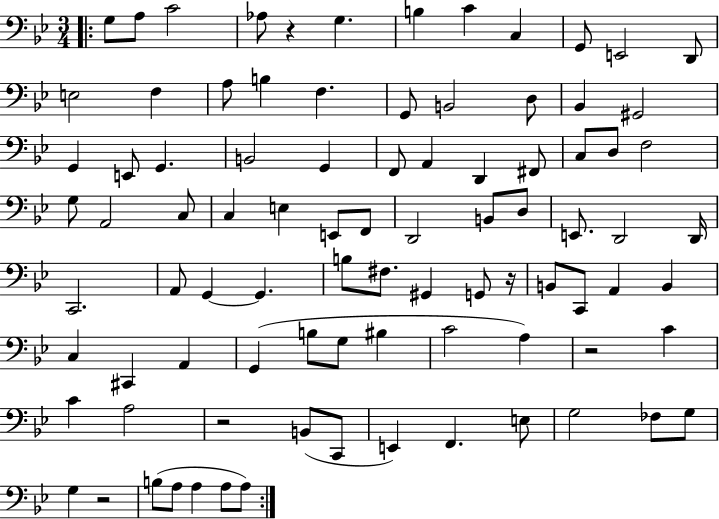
G3/e A3/e C4/h Ab3/e R/q G3/q. B3/q C4/q C3/q G2/e E2/h D2/e E3/h F3/q A3/e B3/q F3/q. G2/e B2/h D3/e Bb2/q G#2/h G2/q E2/e G2/q. B2/h G2/q F2/e A2/q D2/q F#2/e C3/e D3/e F3/h G3/e A2/h C3/e C3/q E3/q E2/e F2/e D2/h B2/e D3/e E2/e. D2/h D2/s C2/h. A2/e G2/q G2/q. B3/e F#3/e. G#2/q G2/e R/s B2/e C2/e A2/q B2/q C3/q C#2/q A2/q G2/q B3/e G3/e B#3/q C4/h A3/q R/h C4/q C4/q A3/h R/h B2/e C2/e E2/q F2/q. E3/e G3/h Fb3/e G3/e G3/q R/h B3/e A3/e A3/q A3/e A3/e